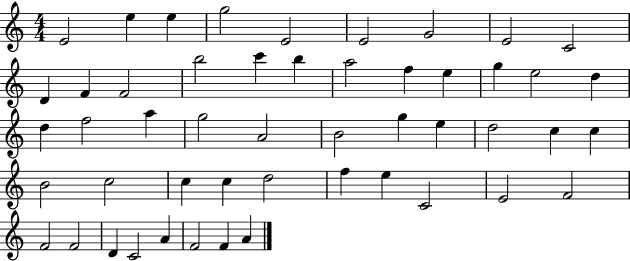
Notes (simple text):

E4/h E5/q E5/q G5/h E4/h E4/h G4/h E4/h C4/h D4/q F4/q F4/h B5/h C6/q B5/q A5/h F5/q E5/q G5/q E5/h D5/q D5/q F5/h A5/q G5/h A4/h B4/h G5/q E5/q D5/h C5/q C5/q B4/h C5/h C5/q C5/q D5/h F5/q E5/q C4/h E4/h F4/h F4/h F4/h D4/q C4/h A4/q F4/h F4/q A4/q